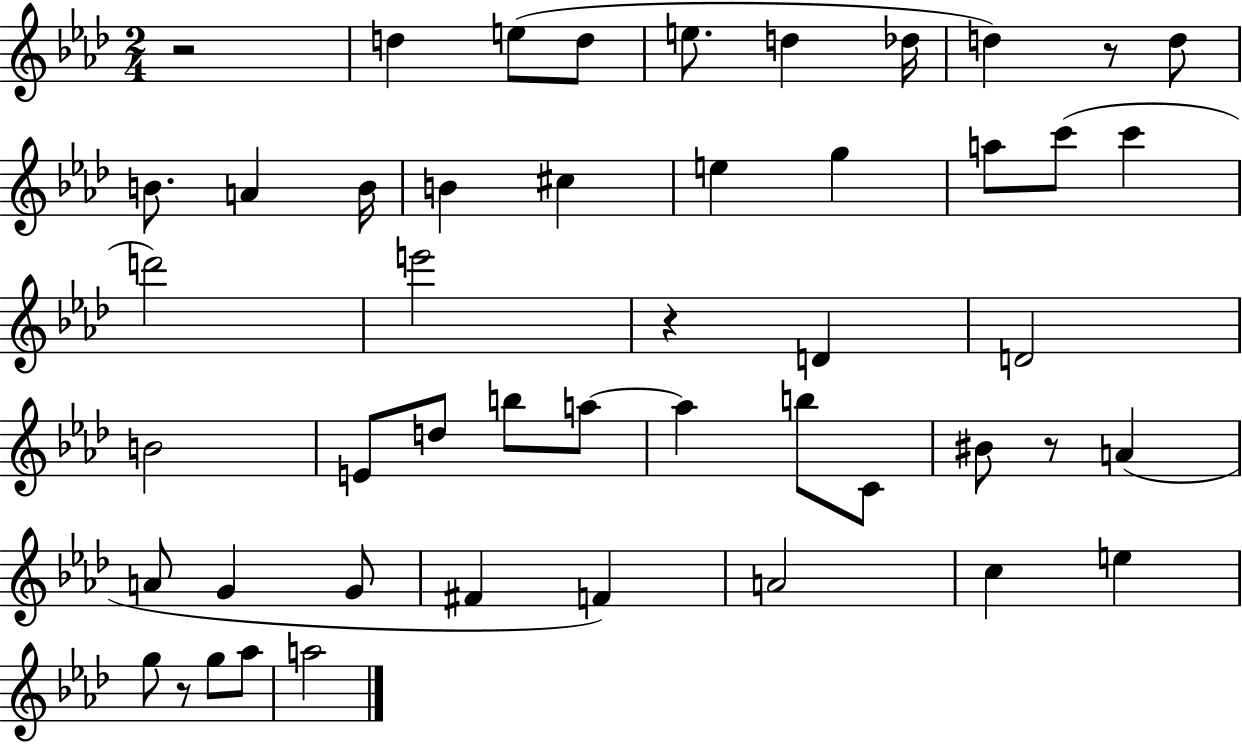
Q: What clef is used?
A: treble